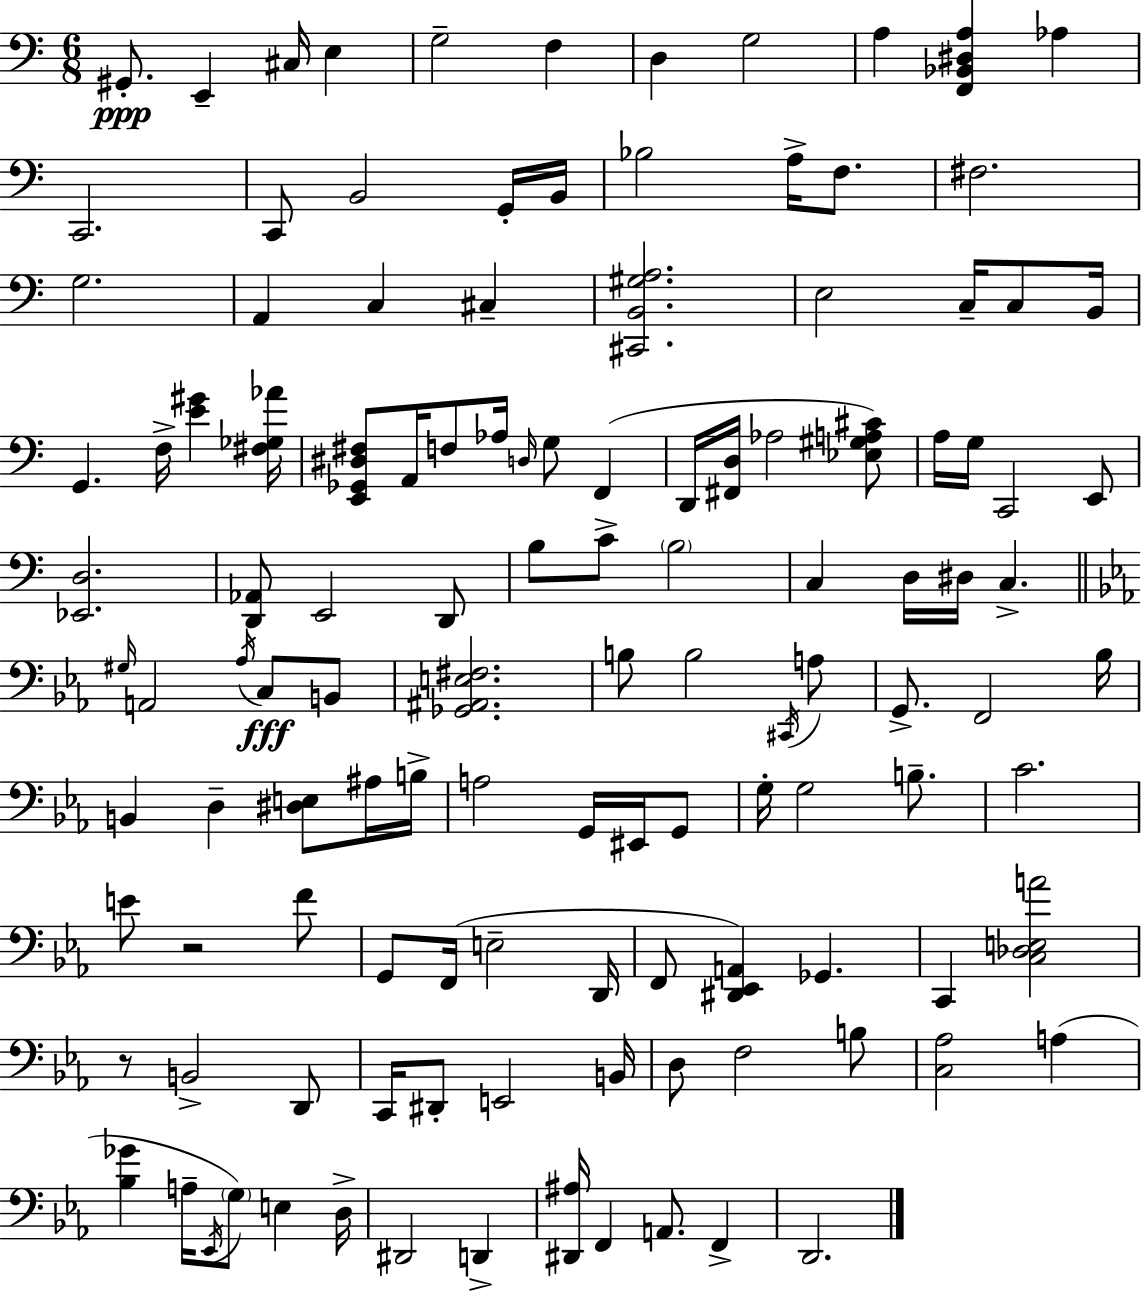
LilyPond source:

{
  \clef bass
  \numericTimeSignature
  \time 6/8
  \key c \major
  gis,8.-.\ppp e,4-- cis16 e4 | g2-- f4 | d4 g2 | a4 <f, bes, dis a>4 aes4 | \break c,2. | c,8 b,2 g,16-. b,16 | bes2 a16-> f8. | fis2. | \break g2. | a,4 c4 cis4-- | <cis, b, gis a>2. | e2 c16-- c8 b,16 | \break g,4. f16-> <e' gis'>4 <fis ges aes'>16 | <e, ges, dis fis>8 a,16 f8 aes16 \grace { d16 } g8 f,4( | d,16 <fis, d>16 aes2 <ees gis a cis'>8) | a16 g16 c,2 e,8 | \break <ees, d>2. | <d, aes,>8 e,2 d,8 | b8 c'8-> \parenthesize b2 | c4 d16 dis16 c4.-> | \break \bar "||" \break \key ees \major \grace { gis16 } a,2 \acciaccatura { aes16 }\fff c8 b,8 | <ges, ais, e fis>2. | b8 b2 \acciaccatura { cis,16 } a8 | g,8.-> f,2 bes16 | \break b,4 d4-- <dis e>8 ais16 b16-> | a2 g,16 eis,16 g,8 | g16-. g2 b8.-- | c'2. | \break e'8 r2 f'8 | g,8 f,16( e2-- d,16 | f,8 <dis, ees, a,>4) ges,4. | c,4 <c des e a'>2 | \break r8 b,2-> d,8 | c,16 dis,8-. e,2 b,16 | d8 f2 b8 | <c aes>2 a4( | \break <bes ges'>4 a16-- \acciaccatura { ees,16 }) \parenthesize g8 e4 d16-> | dis,2 d,4-> | <dis, ais>16 f,4 a,8. f,4-> | d,2. | \break \bar "|."
}